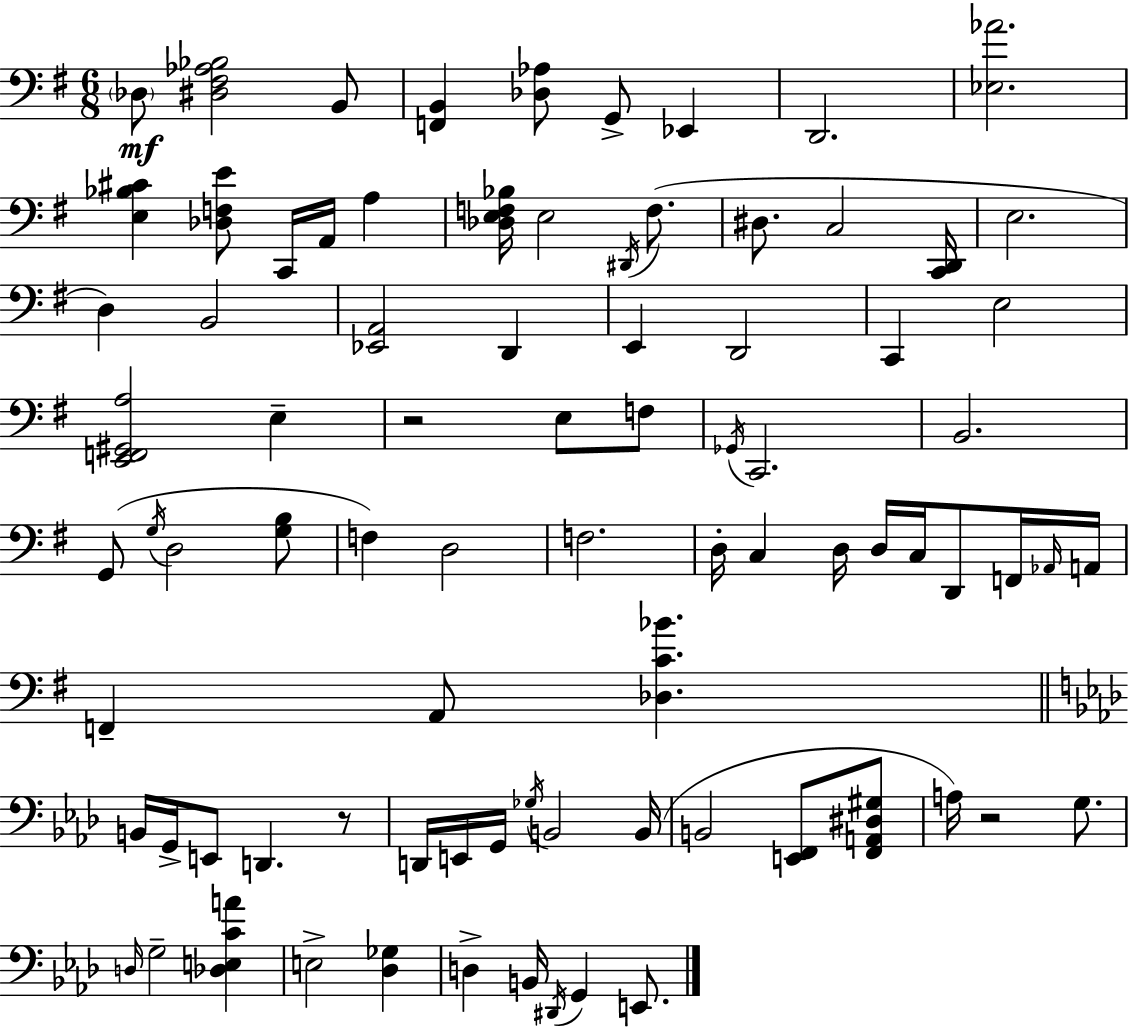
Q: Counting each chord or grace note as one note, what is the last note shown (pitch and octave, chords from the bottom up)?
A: E2